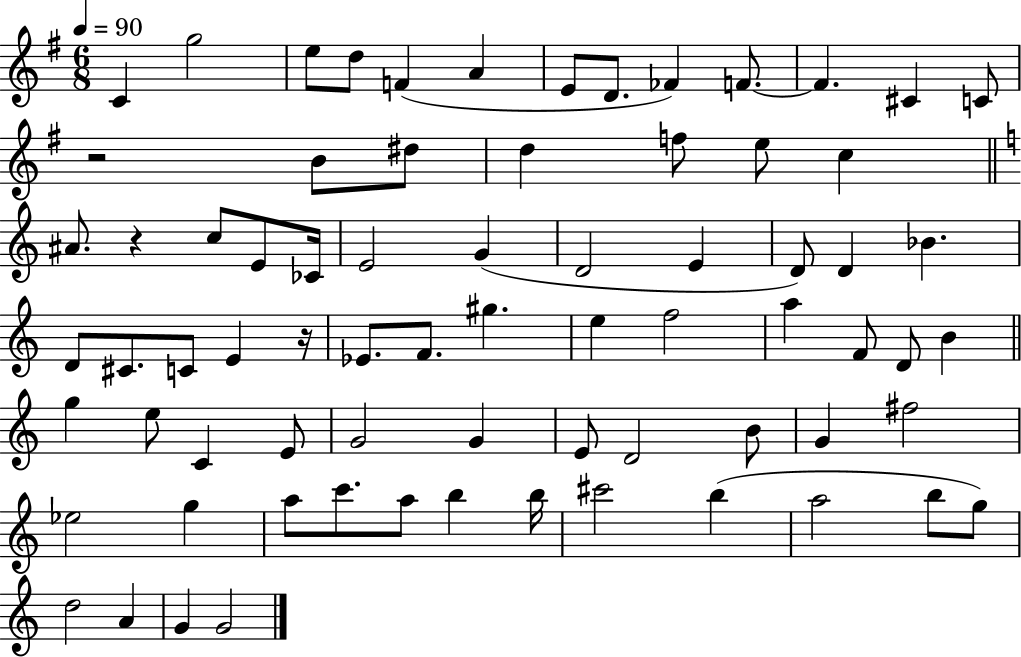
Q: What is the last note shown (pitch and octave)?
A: G4